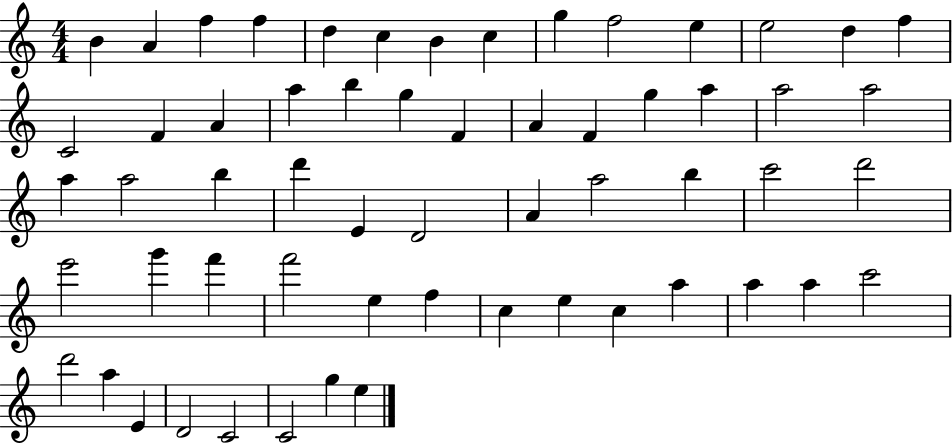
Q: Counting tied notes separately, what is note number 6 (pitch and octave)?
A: C5